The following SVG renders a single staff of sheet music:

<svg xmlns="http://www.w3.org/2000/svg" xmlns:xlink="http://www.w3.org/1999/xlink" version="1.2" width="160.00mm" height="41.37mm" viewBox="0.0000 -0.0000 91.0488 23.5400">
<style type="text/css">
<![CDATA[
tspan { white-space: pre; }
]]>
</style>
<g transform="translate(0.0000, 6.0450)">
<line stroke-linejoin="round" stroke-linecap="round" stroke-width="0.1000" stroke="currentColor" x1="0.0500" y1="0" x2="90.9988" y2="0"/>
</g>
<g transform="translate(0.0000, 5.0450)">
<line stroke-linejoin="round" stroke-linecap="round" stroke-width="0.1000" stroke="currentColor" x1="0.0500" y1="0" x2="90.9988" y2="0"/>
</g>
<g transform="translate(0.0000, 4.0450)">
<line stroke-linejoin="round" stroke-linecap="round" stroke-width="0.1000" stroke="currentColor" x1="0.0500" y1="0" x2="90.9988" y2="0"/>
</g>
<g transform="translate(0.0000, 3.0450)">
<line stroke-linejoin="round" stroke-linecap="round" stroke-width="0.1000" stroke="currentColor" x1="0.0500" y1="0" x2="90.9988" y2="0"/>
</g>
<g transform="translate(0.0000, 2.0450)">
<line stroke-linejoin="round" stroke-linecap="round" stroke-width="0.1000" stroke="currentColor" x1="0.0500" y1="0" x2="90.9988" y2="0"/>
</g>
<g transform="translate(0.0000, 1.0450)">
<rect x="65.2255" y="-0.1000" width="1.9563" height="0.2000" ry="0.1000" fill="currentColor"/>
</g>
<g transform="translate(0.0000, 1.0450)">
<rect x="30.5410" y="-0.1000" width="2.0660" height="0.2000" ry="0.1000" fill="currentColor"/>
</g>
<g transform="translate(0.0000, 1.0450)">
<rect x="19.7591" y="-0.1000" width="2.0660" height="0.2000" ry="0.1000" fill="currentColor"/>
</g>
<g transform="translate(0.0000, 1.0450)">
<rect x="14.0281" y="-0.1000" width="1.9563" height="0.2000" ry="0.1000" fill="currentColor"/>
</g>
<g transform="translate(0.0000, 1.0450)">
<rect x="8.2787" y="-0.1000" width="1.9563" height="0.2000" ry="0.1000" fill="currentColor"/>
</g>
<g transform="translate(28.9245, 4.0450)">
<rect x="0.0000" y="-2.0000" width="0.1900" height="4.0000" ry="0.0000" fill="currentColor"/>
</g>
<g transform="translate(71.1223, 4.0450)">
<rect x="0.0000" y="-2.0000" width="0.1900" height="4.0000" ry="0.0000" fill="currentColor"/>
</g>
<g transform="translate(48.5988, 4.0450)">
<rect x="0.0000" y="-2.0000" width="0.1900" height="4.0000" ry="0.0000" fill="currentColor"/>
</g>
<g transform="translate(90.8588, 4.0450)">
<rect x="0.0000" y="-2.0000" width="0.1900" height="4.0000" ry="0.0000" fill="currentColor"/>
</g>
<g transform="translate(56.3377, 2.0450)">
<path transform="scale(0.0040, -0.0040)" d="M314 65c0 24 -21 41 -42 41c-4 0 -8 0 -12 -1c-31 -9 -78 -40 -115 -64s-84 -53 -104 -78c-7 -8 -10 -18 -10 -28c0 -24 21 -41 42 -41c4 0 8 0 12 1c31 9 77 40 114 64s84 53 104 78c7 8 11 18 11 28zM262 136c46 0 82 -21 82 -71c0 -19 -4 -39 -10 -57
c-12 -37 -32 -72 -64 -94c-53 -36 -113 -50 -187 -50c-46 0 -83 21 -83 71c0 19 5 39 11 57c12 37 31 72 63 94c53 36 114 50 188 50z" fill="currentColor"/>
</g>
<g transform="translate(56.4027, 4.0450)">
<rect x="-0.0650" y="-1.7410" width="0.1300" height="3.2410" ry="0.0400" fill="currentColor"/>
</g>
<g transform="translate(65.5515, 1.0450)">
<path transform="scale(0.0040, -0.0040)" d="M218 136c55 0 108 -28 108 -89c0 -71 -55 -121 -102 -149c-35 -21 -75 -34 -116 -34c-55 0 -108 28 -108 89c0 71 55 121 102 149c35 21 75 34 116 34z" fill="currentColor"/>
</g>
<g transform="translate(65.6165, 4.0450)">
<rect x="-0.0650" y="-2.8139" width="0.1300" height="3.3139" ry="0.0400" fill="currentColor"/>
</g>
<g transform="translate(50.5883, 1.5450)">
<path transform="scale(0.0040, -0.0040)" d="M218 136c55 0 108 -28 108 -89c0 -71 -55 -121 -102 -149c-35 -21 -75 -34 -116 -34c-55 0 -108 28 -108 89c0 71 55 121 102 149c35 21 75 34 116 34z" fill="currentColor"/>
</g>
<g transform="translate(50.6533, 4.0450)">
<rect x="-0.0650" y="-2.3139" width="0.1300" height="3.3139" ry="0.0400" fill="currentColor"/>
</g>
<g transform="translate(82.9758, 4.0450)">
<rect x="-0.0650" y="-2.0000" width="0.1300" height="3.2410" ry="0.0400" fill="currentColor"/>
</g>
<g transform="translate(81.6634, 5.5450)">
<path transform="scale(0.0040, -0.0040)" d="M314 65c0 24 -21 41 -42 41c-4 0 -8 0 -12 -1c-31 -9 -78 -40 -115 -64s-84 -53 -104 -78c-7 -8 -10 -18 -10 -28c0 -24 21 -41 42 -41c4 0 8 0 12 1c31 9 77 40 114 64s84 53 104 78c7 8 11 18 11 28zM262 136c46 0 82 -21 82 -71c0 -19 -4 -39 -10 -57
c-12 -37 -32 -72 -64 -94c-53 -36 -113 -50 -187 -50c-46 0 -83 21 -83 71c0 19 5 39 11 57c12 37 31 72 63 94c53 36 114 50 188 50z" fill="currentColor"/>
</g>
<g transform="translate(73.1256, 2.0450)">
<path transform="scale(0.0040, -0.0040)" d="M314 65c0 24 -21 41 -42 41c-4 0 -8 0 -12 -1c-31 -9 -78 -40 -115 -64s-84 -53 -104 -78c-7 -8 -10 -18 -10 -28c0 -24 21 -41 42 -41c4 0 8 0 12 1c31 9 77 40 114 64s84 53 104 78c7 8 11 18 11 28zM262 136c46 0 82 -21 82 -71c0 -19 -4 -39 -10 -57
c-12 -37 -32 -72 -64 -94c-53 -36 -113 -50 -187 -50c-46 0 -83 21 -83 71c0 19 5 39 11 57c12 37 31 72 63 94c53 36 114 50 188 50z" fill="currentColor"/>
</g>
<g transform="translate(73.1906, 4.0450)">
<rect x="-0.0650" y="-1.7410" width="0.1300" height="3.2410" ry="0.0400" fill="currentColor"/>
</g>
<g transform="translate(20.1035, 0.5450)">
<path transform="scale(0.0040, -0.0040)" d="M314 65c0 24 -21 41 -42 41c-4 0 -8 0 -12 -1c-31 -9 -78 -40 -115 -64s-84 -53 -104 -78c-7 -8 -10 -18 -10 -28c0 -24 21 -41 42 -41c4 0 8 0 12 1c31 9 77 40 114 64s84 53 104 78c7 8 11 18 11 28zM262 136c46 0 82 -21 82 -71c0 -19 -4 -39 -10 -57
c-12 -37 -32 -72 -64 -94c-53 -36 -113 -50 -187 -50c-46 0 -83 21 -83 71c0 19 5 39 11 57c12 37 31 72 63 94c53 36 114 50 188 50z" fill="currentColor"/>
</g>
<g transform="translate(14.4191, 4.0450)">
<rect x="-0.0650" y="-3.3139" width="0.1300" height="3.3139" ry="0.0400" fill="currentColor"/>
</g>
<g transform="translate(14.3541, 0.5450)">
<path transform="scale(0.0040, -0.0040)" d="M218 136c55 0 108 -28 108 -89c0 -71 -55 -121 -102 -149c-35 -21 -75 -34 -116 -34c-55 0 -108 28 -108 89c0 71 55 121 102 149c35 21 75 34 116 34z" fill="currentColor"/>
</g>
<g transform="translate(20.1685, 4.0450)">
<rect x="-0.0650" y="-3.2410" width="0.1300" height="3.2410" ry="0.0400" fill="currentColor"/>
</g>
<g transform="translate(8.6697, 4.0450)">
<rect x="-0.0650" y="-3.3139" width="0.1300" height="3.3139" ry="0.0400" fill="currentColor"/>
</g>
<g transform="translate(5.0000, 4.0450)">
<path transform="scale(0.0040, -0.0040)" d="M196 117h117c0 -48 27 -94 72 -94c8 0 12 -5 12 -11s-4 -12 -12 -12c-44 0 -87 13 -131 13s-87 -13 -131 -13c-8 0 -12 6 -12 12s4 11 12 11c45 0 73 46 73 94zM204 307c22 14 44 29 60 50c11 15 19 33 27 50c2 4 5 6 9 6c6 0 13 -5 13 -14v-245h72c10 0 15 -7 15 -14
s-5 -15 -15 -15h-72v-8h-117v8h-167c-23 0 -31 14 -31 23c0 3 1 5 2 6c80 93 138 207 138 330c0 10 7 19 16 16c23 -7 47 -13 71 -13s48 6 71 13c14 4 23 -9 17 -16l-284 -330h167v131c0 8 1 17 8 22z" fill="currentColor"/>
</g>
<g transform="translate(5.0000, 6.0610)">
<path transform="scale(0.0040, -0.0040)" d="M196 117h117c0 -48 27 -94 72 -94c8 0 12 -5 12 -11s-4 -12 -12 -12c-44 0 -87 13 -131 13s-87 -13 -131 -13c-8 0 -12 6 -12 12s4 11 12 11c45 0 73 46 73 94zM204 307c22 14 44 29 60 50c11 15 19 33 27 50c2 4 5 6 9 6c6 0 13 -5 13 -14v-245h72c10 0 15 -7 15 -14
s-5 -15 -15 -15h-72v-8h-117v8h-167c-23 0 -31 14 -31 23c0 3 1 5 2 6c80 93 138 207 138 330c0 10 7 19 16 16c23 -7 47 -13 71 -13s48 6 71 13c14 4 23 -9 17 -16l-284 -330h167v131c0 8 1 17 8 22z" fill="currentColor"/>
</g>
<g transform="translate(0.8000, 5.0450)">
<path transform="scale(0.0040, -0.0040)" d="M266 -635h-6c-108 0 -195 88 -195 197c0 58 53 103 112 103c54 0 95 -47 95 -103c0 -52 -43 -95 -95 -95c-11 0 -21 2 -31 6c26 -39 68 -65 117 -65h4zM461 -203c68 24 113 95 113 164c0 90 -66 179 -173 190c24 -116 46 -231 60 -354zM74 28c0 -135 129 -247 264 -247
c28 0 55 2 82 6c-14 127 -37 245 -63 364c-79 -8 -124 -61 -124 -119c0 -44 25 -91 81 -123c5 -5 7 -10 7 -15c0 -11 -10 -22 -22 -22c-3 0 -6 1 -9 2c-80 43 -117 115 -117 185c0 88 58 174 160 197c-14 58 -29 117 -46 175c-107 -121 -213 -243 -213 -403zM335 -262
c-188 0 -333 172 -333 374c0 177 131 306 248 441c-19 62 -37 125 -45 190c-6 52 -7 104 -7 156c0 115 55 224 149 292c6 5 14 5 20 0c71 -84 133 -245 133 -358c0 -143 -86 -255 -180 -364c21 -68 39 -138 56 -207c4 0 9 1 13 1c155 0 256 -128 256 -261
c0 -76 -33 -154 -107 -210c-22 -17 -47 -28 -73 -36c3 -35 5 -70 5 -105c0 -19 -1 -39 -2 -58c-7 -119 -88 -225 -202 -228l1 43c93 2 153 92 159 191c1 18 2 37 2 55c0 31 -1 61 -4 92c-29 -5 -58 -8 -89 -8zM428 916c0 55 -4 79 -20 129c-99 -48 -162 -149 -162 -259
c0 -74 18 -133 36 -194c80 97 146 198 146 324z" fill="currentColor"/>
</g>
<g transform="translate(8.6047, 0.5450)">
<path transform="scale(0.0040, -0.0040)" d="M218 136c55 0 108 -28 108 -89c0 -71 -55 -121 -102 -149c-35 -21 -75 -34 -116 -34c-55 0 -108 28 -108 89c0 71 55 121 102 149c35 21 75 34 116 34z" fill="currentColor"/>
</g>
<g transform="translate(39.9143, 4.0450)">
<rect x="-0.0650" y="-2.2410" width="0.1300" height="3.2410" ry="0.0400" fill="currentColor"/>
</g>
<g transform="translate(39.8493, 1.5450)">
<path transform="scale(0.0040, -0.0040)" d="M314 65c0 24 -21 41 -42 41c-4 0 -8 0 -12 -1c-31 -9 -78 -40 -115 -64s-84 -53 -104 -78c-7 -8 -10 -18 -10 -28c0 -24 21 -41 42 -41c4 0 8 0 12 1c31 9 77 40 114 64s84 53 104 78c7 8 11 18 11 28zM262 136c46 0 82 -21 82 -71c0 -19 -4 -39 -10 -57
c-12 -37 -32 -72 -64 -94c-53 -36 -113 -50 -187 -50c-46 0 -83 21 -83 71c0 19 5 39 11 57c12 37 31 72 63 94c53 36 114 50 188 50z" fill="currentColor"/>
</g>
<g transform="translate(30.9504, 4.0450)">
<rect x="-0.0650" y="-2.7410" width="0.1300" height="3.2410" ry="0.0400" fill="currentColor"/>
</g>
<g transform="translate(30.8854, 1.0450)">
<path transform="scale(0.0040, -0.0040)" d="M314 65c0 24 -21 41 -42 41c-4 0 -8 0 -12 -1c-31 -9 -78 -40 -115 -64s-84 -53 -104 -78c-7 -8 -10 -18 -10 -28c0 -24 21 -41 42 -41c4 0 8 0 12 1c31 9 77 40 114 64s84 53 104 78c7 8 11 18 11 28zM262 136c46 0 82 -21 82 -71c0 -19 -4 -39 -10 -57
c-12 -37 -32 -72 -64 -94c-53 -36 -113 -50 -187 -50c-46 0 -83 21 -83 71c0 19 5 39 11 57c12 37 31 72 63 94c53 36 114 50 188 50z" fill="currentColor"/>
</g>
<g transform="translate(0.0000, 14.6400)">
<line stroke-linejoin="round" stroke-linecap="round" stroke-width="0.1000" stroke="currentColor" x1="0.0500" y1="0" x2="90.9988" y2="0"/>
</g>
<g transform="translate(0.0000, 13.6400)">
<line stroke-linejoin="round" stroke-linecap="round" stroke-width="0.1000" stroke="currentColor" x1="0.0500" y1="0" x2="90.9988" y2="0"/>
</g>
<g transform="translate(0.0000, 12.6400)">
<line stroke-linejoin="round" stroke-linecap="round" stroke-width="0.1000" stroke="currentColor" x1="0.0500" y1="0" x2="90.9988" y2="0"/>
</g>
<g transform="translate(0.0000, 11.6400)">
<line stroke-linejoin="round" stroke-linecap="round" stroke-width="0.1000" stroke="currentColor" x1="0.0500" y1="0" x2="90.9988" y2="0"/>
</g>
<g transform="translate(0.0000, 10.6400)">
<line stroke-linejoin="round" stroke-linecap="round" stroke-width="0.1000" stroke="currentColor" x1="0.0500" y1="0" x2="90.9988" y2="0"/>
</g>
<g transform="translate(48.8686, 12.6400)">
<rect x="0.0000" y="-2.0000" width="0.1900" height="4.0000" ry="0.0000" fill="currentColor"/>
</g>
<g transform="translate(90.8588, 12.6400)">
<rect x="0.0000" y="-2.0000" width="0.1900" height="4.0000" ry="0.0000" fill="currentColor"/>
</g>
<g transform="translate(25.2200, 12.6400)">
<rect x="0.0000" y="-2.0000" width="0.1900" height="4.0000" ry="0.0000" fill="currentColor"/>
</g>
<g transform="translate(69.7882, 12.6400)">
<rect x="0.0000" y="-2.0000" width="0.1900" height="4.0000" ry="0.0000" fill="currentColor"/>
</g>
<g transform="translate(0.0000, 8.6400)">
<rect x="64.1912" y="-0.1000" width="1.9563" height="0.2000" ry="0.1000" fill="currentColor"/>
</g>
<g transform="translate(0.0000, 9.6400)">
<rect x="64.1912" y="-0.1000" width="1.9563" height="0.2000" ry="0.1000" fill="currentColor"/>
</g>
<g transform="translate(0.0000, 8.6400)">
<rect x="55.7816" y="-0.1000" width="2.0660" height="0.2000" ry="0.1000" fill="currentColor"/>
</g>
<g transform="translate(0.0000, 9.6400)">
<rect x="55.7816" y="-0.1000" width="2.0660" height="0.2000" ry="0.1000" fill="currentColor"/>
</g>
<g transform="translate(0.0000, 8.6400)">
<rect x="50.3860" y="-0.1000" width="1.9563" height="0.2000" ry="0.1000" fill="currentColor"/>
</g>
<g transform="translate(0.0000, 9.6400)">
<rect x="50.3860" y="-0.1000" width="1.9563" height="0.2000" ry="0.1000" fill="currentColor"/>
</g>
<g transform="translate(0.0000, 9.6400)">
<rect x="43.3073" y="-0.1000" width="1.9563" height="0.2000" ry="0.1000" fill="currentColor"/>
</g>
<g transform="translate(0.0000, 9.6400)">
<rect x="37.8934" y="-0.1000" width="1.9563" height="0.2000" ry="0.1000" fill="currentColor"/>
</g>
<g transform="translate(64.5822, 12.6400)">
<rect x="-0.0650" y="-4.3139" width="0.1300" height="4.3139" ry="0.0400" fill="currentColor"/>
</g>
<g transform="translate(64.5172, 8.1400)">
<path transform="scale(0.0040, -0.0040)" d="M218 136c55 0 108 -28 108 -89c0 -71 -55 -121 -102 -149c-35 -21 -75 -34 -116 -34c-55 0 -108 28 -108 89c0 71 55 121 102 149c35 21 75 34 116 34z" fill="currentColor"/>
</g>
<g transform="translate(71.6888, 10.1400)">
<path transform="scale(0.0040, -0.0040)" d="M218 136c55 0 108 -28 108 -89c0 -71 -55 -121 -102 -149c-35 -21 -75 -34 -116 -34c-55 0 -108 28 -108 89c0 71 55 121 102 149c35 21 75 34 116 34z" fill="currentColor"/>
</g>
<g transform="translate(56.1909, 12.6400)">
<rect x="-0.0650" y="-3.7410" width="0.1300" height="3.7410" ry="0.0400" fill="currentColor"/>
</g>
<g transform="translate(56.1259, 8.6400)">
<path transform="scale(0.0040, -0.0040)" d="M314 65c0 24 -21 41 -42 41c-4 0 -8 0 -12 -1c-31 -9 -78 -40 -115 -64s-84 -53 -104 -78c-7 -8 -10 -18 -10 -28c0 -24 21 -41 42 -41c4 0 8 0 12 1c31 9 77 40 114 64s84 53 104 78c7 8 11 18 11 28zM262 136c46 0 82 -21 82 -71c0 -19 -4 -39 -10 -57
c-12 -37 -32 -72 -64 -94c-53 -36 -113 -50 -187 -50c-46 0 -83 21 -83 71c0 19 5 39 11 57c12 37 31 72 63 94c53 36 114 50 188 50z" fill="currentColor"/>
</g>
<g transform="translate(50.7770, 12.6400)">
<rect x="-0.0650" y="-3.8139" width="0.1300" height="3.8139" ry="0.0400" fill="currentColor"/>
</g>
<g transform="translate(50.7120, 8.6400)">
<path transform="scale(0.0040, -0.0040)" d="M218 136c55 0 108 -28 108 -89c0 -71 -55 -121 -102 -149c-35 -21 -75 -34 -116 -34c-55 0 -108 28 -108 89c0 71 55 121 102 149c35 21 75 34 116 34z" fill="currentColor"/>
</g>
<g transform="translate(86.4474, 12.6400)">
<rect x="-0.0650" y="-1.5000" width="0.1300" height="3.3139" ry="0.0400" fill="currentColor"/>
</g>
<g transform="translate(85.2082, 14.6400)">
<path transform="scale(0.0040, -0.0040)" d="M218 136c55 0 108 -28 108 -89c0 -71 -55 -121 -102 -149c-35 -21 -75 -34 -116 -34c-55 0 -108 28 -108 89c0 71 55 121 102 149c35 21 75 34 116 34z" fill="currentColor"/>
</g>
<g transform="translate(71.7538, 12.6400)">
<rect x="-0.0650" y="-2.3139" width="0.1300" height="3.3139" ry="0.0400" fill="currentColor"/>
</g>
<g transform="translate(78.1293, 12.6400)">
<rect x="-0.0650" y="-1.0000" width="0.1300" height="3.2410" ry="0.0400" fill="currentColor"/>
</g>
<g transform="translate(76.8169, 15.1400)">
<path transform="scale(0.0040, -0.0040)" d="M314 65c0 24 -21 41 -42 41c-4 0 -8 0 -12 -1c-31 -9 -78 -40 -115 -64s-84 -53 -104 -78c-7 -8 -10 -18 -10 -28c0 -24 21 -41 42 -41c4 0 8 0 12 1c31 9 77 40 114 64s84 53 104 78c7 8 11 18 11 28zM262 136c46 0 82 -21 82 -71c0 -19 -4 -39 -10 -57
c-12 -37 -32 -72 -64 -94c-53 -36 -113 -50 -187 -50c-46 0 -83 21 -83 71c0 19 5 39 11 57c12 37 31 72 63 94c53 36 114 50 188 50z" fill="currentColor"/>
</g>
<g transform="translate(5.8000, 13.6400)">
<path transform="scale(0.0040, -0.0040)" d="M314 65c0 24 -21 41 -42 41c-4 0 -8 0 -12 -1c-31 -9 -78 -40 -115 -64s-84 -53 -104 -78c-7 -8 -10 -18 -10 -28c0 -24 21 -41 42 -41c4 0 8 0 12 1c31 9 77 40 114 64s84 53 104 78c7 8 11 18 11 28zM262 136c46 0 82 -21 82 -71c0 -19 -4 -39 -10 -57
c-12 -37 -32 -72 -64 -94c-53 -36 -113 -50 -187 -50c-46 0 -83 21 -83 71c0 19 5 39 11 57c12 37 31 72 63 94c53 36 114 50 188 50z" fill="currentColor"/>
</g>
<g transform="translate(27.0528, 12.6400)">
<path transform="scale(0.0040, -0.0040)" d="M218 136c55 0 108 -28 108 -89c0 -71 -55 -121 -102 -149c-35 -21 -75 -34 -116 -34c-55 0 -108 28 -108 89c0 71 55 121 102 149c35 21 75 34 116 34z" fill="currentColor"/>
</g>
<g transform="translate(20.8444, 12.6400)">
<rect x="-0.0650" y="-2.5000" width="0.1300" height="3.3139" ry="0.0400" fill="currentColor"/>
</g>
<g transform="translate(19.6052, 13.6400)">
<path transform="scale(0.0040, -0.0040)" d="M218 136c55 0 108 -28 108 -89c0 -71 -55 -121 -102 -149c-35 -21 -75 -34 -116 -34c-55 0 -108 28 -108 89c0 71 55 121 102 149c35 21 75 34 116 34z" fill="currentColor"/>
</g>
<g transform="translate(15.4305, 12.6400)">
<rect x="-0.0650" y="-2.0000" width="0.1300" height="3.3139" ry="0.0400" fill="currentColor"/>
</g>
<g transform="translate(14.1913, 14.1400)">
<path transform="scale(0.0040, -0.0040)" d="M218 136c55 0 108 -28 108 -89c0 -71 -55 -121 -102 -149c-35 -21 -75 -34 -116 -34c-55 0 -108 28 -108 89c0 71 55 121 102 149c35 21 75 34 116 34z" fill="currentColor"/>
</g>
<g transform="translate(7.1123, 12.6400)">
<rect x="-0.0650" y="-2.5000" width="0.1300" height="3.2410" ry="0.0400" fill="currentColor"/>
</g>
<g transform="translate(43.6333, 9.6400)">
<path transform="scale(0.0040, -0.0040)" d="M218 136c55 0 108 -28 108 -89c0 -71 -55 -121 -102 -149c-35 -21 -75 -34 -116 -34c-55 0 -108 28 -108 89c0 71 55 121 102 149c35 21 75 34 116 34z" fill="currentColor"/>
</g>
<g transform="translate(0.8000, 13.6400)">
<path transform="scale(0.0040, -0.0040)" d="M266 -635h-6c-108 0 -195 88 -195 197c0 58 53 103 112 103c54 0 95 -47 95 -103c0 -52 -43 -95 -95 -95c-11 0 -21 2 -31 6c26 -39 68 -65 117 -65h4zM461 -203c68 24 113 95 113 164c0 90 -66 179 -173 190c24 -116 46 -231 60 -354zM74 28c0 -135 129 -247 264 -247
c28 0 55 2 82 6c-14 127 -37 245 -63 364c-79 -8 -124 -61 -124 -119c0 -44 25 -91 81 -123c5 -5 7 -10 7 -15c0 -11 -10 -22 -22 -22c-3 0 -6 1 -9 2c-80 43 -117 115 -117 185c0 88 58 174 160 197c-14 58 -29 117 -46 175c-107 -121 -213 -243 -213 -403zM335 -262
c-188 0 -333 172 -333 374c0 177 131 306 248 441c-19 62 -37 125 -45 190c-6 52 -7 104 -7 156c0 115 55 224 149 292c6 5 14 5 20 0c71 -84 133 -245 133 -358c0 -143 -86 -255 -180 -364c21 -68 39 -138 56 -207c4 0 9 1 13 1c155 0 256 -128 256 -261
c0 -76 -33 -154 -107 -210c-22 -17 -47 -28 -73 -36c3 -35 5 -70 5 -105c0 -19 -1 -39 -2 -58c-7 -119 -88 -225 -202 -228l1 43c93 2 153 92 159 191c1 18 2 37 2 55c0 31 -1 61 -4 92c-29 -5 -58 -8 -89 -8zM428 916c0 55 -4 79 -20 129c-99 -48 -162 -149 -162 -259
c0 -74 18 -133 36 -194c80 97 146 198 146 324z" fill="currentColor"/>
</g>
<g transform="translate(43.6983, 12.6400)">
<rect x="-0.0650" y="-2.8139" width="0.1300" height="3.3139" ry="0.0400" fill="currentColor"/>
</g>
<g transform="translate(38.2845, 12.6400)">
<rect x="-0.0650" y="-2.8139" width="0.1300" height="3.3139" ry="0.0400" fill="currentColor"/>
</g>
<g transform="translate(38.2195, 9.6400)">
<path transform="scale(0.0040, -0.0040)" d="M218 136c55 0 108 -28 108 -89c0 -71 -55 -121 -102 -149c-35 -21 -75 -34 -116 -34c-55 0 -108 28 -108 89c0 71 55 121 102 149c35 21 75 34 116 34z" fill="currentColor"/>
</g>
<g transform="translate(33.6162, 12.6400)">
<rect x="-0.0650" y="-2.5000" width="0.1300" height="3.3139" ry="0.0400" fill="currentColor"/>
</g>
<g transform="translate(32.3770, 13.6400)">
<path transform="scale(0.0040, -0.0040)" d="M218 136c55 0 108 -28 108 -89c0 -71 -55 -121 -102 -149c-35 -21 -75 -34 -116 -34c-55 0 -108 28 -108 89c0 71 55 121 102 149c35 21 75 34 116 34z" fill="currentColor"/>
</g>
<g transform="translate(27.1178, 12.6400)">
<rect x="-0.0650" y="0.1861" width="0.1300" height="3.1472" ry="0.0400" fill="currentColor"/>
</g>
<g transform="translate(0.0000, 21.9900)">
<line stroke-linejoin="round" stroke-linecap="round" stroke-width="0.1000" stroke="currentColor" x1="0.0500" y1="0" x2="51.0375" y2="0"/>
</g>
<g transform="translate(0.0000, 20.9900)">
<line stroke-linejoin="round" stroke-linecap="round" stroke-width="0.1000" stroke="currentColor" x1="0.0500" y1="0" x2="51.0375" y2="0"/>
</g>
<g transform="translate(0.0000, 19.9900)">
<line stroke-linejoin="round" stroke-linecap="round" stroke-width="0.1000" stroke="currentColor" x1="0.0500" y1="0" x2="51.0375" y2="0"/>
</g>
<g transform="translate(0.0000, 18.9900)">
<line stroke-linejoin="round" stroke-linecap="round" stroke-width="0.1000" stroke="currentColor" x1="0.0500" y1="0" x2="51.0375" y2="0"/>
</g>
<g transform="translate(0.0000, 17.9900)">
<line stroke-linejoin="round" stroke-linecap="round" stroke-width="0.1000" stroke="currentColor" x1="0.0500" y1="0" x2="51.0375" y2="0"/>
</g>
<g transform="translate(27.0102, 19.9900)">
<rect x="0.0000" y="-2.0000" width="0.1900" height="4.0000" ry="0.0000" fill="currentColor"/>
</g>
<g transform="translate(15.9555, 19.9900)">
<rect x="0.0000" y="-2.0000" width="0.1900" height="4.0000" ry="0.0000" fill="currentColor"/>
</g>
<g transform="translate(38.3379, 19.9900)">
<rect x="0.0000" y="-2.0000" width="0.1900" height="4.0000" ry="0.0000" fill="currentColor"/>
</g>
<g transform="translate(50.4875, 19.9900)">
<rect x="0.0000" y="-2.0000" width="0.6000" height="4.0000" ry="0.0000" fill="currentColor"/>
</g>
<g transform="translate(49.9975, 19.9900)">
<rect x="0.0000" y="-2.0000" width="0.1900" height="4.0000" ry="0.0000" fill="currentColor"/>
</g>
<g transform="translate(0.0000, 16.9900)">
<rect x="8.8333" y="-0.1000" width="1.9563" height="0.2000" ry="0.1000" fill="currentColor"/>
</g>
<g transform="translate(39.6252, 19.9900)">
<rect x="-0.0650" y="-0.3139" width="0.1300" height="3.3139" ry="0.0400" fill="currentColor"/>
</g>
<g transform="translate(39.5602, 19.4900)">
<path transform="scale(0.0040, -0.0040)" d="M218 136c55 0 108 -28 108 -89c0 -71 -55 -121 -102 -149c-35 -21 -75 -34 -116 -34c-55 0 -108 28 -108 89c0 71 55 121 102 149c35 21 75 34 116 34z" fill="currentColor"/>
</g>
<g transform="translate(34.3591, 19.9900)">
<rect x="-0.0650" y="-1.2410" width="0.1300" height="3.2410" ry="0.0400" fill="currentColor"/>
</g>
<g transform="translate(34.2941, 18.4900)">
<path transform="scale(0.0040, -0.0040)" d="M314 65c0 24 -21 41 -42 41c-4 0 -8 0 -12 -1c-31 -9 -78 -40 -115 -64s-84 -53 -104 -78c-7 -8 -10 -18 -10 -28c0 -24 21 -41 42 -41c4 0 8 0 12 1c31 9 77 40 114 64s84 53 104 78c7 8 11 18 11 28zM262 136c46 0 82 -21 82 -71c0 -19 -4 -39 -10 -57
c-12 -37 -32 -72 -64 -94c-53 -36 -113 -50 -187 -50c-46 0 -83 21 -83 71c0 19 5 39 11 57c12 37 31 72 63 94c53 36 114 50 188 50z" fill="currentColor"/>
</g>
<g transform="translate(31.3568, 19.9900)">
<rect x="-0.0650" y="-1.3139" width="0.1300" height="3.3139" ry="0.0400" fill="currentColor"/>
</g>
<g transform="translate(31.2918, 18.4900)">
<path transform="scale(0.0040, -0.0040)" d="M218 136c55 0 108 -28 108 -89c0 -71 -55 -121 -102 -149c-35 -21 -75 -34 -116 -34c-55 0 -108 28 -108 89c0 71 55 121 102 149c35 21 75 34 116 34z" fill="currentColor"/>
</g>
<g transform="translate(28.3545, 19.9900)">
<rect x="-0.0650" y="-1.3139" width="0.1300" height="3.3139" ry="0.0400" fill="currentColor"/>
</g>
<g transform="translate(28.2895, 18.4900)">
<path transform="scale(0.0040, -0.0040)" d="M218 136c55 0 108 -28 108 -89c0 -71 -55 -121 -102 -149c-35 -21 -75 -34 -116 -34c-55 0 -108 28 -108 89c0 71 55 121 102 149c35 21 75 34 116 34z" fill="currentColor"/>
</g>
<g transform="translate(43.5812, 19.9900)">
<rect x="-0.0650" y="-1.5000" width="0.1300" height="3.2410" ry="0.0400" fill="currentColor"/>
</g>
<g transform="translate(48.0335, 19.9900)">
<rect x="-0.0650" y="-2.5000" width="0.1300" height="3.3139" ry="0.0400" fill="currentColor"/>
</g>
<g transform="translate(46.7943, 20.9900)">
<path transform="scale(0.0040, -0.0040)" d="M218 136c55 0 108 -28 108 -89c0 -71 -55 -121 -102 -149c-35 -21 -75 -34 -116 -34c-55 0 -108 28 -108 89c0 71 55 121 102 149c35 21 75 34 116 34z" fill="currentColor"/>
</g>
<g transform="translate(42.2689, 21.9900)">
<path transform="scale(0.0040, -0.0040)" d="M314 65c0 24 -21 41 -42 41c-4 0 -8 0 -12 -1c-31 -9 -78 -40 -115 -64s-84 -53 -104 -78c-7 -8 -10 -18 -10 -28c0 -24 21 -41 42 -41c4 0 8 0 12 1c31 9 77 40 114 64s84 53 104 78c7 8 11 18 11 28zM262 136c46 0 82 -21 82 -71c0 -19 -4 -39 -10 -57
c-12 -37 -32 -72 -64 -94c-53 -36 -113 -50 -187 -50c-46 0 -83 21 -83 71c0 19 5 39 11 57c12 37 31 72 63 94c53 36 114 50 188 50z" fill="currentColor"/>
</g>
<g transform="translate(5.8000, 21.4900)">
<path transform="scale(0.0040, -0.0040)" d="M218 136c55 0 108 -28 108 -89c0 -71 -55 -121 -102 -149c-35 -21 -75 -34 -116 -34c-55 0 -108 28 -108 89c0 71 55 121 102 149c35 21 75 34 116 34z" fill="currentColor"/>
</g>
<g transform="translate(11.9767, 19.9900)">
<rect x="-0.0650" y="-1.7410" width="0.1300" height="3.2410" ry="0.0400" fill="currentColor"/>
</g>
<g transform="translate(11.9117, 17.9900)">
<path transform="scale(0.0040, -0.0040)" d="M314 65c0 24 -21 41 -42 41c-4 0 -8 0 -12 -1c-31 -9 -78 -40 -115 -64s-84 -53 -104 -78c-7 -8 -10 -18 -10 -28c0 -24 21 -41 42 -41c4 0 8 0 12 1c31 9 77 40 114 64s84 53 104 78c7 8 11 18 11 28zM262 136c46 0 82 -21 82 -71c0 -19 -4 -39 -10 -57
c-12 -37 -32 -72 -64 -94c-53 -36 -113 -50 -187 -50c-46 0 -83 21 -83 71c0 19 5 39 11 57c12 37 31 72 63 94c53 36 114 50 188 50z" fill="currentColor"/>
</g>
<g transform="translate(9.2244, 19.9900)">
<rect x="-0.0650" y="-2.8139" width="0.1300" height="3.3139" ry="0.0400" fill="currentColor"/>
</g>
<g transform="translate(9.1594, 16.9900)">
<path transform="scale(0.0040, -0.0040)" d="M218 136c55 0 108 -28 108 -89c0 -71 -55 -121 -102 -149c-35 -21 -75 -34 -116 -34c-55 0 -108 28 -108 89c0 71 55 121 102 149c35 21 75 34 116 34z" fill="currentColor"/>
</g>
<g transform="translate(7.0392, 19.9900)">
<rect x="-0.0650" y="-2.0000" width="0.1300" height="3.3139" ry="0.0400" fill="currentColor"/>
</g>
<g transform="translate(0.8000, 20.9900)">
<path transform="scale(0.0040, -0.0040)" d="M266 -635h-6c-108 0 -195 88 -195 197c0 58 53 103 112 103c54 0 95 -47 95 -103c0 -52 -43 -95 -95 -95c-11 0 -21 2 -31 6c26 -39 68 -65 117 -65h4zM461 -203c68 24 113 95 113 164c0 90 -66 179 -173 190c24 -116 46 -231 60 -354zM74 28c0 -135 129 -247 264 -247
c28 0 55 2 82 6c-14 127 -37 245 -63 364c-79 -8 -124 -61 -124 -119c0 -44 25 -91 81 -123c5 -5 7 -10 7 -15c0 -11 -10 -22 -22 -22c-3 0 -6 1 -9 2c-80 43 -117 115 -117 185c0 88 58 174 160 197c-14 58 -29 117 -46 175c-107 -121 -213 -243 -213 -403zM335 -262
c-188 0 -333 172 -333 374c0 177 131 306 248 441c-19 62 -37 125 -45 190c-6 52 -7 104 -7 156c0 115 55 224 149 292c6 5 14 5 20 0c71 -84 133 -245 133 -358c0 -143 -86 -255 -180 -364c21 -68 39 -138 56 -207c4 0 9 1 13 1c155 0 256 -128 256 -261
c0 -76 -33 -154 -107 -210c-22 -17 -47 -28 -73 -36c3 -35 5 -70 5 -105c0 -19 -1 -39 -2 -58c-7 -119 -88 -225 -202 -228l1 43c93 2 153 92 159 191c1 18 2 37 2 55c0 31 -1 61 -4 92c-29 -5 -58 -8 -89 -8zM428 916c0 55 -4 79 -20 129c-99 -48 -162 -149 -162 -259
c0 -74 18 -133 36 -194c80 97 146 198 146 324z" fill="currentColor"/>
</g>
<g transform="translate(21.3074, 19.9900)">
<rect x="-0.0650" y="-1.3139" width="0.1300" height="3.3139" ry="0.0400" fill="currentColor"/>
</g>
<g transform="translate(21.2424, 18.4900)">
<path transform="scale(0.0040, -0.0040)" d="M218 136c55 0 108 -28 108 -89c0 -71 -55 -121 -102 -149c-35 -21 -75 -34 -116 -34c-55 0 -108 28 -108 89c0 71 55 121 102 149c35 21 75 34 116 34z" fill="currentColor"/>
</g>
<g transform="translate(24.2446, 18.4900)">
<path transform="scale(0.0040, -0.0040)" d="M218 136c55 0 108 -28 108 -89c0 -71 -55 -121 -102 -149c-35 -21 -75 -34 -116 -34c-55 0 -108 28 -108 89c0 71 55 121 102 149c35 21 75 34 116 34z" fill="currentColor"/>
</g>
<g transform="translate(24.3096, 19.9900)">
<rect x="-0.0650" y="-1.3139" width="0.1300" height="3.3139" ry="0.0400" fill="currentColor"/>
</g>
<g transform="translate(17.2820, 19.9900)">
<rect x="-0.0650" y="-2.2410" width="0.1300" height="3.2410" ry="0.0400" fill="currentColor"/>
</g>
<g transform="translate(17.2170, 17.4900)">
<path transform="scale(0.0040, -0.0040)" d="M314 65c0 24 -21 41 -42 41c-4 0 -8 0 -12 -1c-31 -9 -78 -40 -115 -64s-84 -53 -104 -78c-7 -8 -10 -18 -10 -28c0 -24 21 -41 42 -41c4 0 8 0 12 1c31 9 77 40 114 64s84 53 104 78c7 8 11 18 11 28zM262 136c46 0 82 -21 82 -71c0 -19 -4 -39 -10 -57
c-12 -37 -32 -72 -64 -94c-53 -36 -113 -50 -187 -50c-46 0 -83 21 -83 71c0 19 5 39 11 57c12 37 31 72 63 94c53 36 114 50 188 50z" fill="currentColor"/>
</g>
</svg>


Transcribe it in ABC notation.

X:1
T:
M:4/4
L:1/8
K:C
b2 b2 b4 | a4 g4 | g2 f4 a2 | f4 F4 |
G4 F2 G2 | B2 G2 a2 a2 | c'2 c'4 d'2 | g2 D4 E2 |
F2 a2 f4 | g4 e2 e2 | e2 e2 e4 | c2 E4 G2 |]